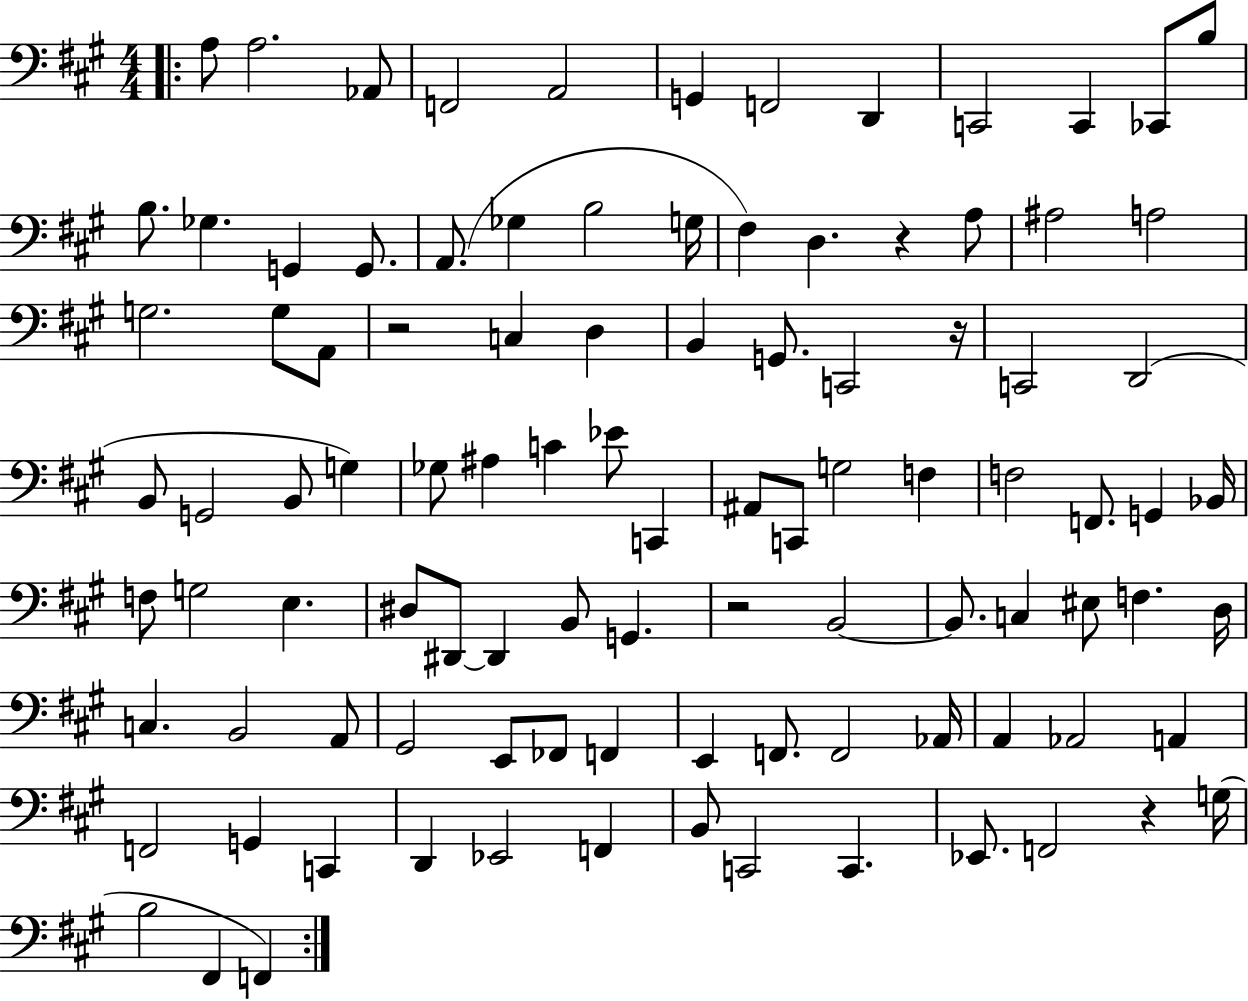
X:1
T:
M:4/4
L:1/8
K:A clef=bass
|: A, A,6 _A,, | =F,,4 A,,4 | =G,,2 =F,,4 D,,2 | =C,,4 =C,,2 _C,, B, |
B,3/2 _G,3 =G,,2 =G,,3/2 | (A,,3/2 _G,2 B,4 =G,/2 | F,2) D,3 z2 A, | ^A,4 =A,4 |
=G,6 =G, A,, | z4 =C,2 D,2 | B,,2 =G,,3/2 =C,,4 z/2 | =C,,4 (D,,4 |
B,, =G,,4 B,, =G,2) | _G, ^A,2 =C2 _E =C,,2 | ^A,, =C,, =G,4 =F,2 | =F,4 =F,,3/2 =G,,2 _B,,/2 |
=F, =G,4 E,3 | ^D, ^D,,- ^D,,2 B,, =G,,3 | z4 B,,4- | B,,3/2 =C,2 ^E, =F,3 D,/2 |
=C,3 B,,4 A,, | G,,4 E,, _F,, =F,,2 | E,,2 =F,,3/2 =F,,4 _A,,/2 | A,,2 _A,,4 =A,,2 |
=F,,4 =G,,2 =C,,2 | D,,2 _E,,4 =F,,2 | B,, =C,,4 =C,,3 | _E,,3/2 =F,,4 z2 (=G,/2 |
B,4 F,,2 =F,,2) :|